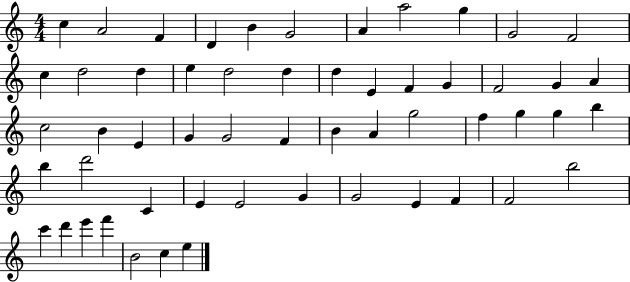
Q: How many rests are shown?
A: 0